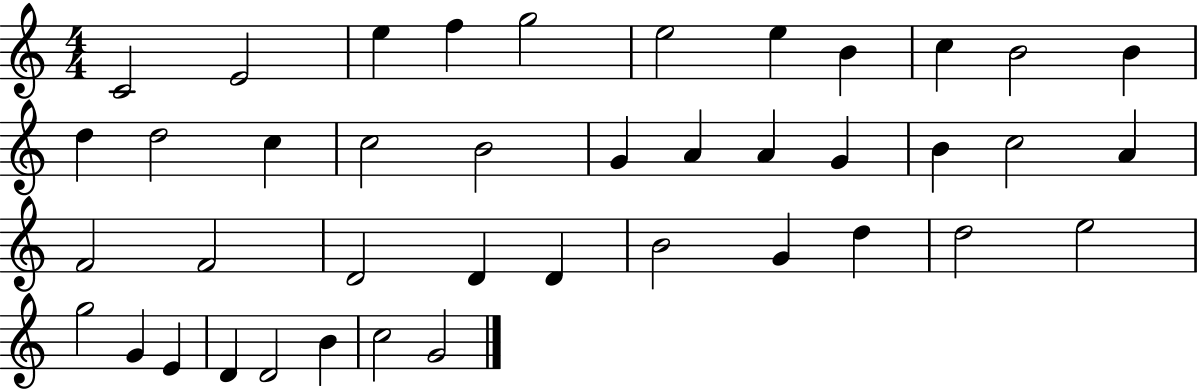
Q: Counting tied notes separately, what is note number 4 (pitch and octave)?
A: F5